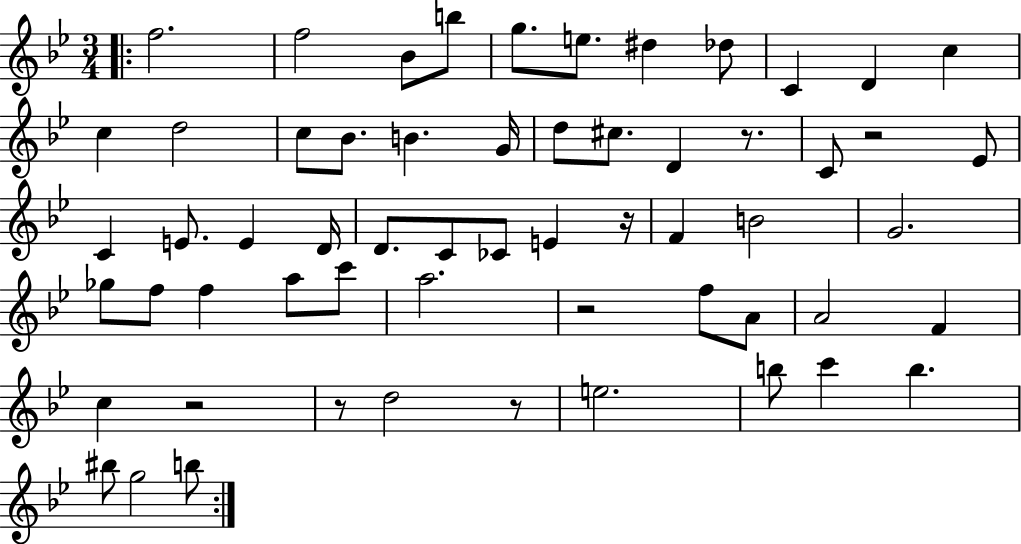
F5/h. F5/h Bb4/e B5/e G5/e. E5/e. D#5/q Db5/e C4/q D4/q C5/q C5/q D5/h C5/e Bb4/e. B4/q. G4/s D5/e C#5/e. D4/q R/e. C4/e R/h Eb4/e C4/q E4/e. E4/q D4/s D4/e. C4/e Cb4/e E4/q R/s F4/q B4/h G4/h. Gb5/e F5/e F5/q A5/e C6/e A5/h. R/h F5/e A4/e A4/h F4/q C5/q R/h R/e D5/h R/e E5/h. B5/e C6/q B5/q. B#5/e G5/h B5/e